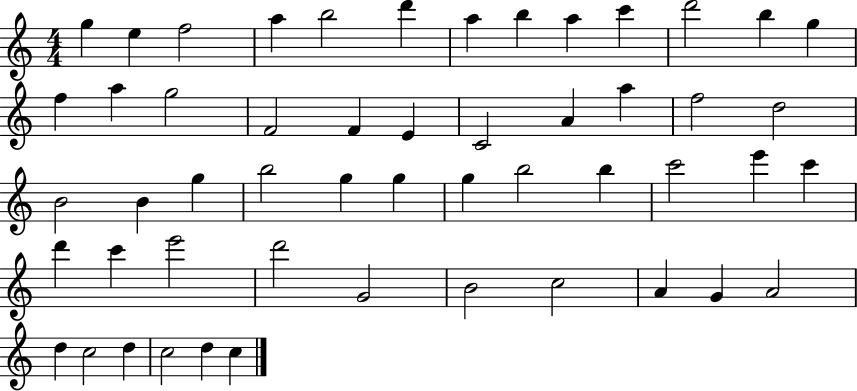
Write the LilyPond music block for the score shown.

{
  \clef treble
  \numericTimeSignature
  \time 4/4
  \key c \major
  g''4 e''4 f''2 | a''4 b''2 d'''4 | a''4 b''4 a''4 c'''4 | d'''2 b''4 g''4 | \break f''4 a''4 g''2 | f'2 f'4 e'4 | c'2 a'4 a''4 | f''2 d''2 | \break b'2 b'4 g''4 | b''2 g''4 g''4 | g''4 b''2 b''4 | c'''2 e'''4 c'''4 | \break d'''4 c'''4 e'''2 | d'''2 g'2 | b'2 c''2 | a'4 g'4 a'2 | \break d''4 c''2 d''4 | c''2 d''4 c''4 | \bar "|."
}